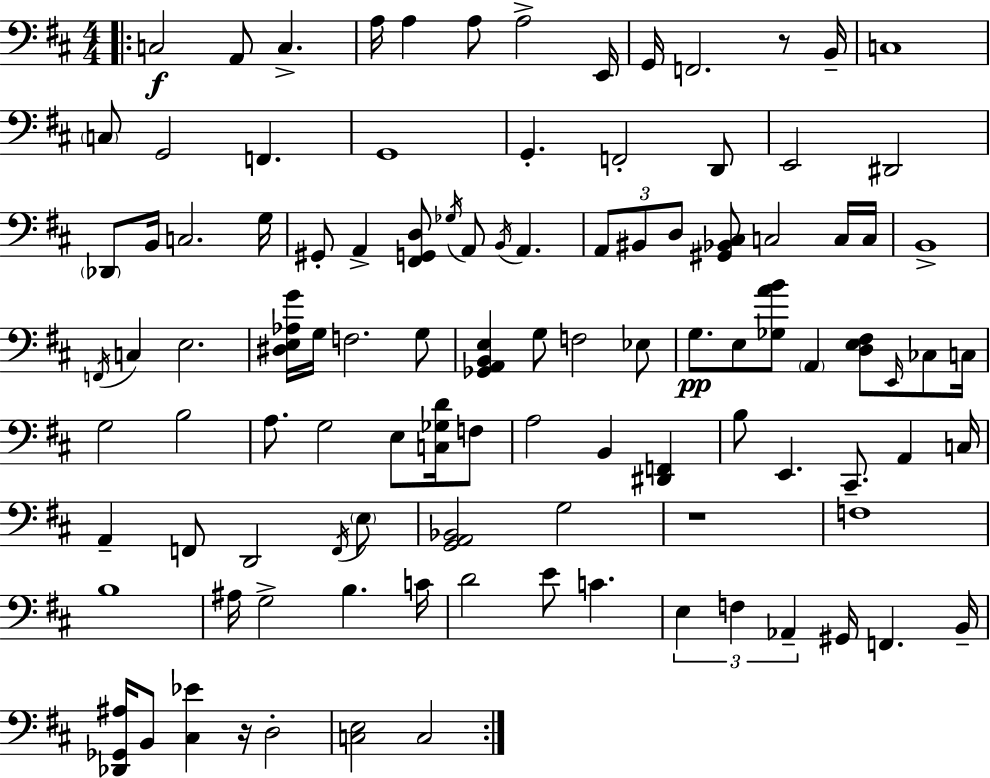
X:1
T:
M:4/4
L:1/8
K:D clef=bass
|: !f!=C,4 A,, !accent!=C,3 | A,/2 A,2 A, !accent!A,4 E,,/2 | G,,/2 =F,,6 z !tenuto!B,,/2 | =C,8 |
=C, G,,4 =F,,3 | G,,8 | .G,,3 .=F,,4 D,, | E,,4 ^D,,4 |
_D,, B,,/2 =C,6 G,/2 | .^G,, !accent!A,,2 [F,,=G,,D,] {/_G,/2} A,, {/B,,/2} A,,3 | (3A,, ^B,, D, [^G,,_B,,C,] =C,4 =C,/2 =C,/2 | !accent!B,,8 |
{/=F,,/2} =C,2 E,6 | [^D,E,_A,G]/2 G,/2 =F,6 G, | [_G,,A,,B,,E,]2 =G, =F,4 _E, | !pp!G,3/2 E, [_G,AB] A,,2 [D,E,F,] {E,,/2} _C, =C,/2 |
G,4 B,4 | A,3/2 G,4 E, [=C,_G,D]/2 =F, | A,4 B,,2 [^D,,=F,,]2 | B, E,,3 !tenuto!C,,3/2 A,,2 =C,/2 |
!tenuto!A,,2 =F,, D,,4 {/=F,,/2} E, | [G,,A,,_B,,]4 G,4 | z8 | =F,8 |
B,8 | ^A,/2 !accent!G,4 B,3 =C/2 | D4 E =C3 | (3E,2 =F,2 !tenuto!_A,,2 ^G,,/2 =F,,3 !tenuto!B,,/2 |
[_D,,_G,,^A,]/2 B,, [C,_E]2 z/2 .=D,4 | [=C,E,]4 =C,4 :|